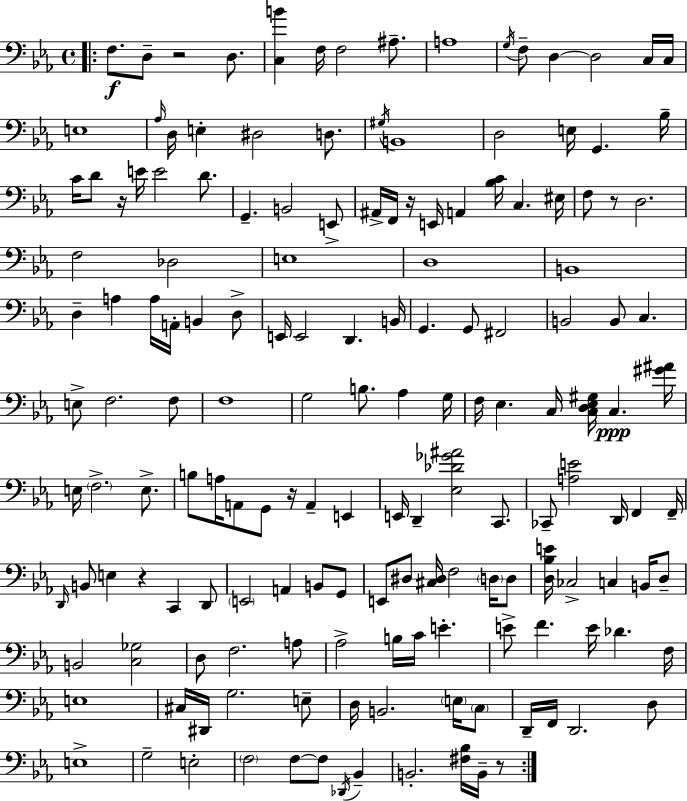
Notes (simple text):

F3/e. D3/e R/h D3/e. [C3,B4]/q F3/s F3/h A#3/e. A3/w {G3/s} F3/e D3/q D3/h C3/s C3/s E3/w {Ab3/s} D3/s E3/q D#3/h D3/e. {G#3/s} B2/w D3/h E3/s G2/q. Bb3/s C4/s D4/e R/s E4/s E4/h D4/e. G2/q. B2/h E2/e A#2/s F2/s R/s E2/s A2/q [Bb3,C4]/s C3/q. E#3/s F3/e R/e D3/h. F3/h Db3/h E3/w D3/w B2/w D3/q A3/q A3/s A2/s B2/q D3/e E2/s E2/h D2/q. B2/s G2/q. G2/e F#2/h B2/h B2/e C3/q. E3/e F3/h. F3/e F3/w G3/h B3/e. Ab3/q G3/s F3/s Eb3/q. C3/s [C3,D3,Eb3,G#3]/s C3/q. [G#4,A#4]/s E3/s F3/h. E3/e. B3/e A3/s A2/e G2/e R/s A2/q E2/q E2/s D2/q [Eb3,Db4,Gb4,A#4]/h C2/e. Cb2/e [A3,E4]/h D2/s F2/q F2/s {D2/s} B2/e E3/q R/q C2/q D2/e E2/h A2/q B2/e G2/e E2/e D#3/e [C#3,D#3]/s F3/h D3/s D3/e [D3,Bb3,E4]/s Cb3/h C3/q B2/s D3/e B2/h [C3,Gb3]/h D3/e F3/h. A3/e Ab3/h B3/s C4/s E4/q. E4/e F4/q. E4/s Db4/q. F3/s E3/w C#3/s D#2/s G3/h. E3/e D3/s B2/h. E3/s C3/e D2/s F2/s D2/h. D3/e E3/w G3/h E3/h F3/h F3/e F3/e {Db2/s} Bb2/q B2/h. [F#3,Bb3]/s B2/s R/e